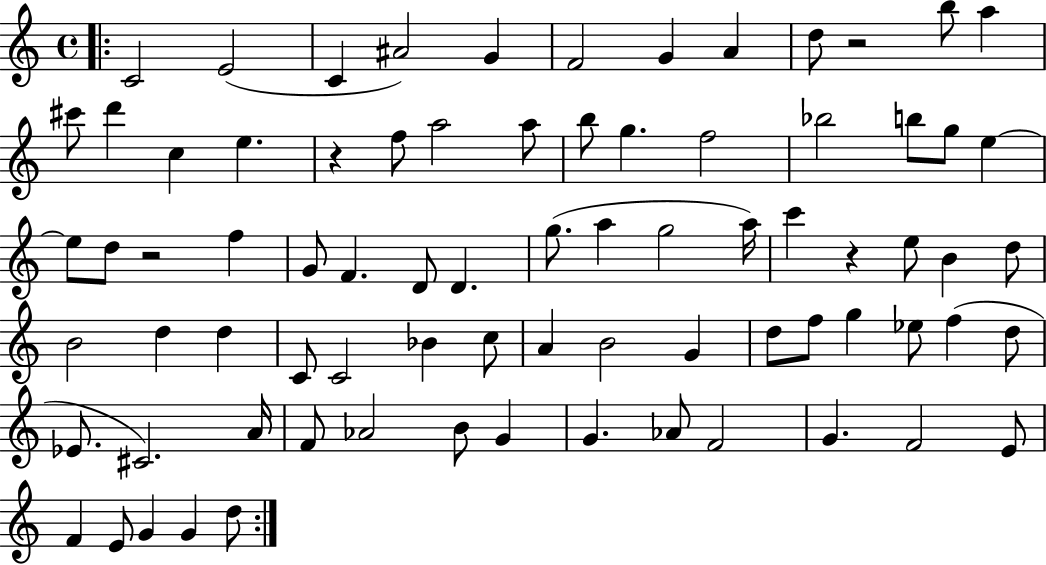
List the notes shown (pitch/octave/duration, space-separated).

C4/h E4/h C4/q A#4/h G4/q F4/h G4/q A4/q D5/e R/h B5/e A5/q C#6/e D6/q C5/q E5/q. R/q F5/e A5/h A5/e B5/e G5/q. F5/h Bb5/h B5/e G5/e E5/q E5/e D5/e R/h F5/q G4/e F4/q. D4/e D4/q. G5/e. A5/q G5/h A5/s C6/q R/q E5/e B4/q D5/e B4/h D5/q D5/q C4/e C4/h Bb4/q C5/e A4/q B4/h G4/q D5/e F5/e G5/q Eb5/e F5/q D5/e Eb4/e. C#4/h. A4/s F4/e Ab4/h B4/e G4/q G4/q. Ab4/e F4/h G4/q. F4/h E4/e F4/q E4/e G4/q G4/q D5/e